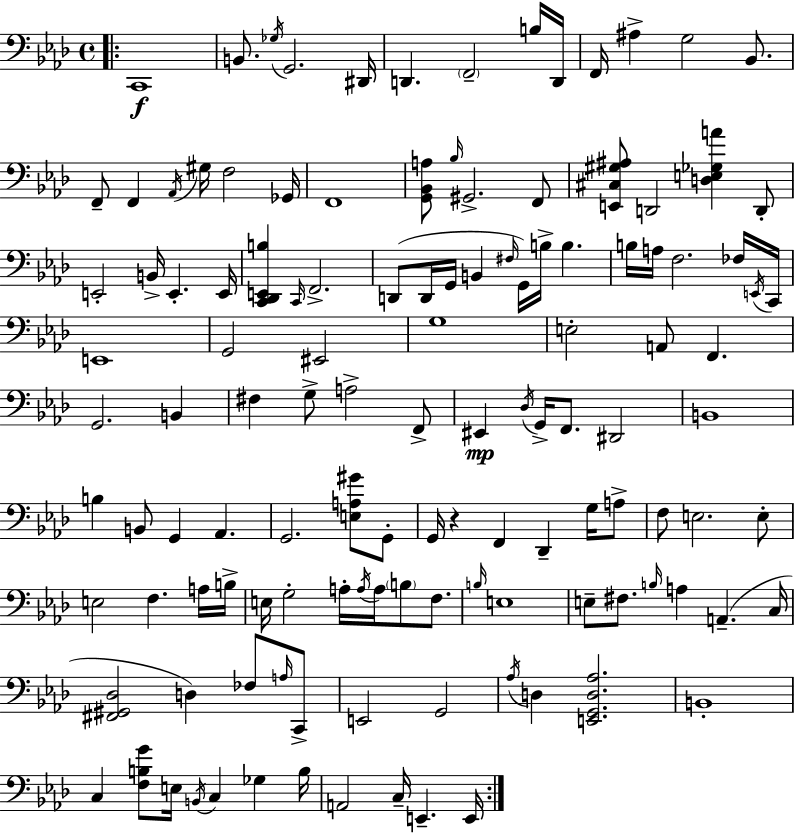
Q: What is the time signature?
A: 4/4